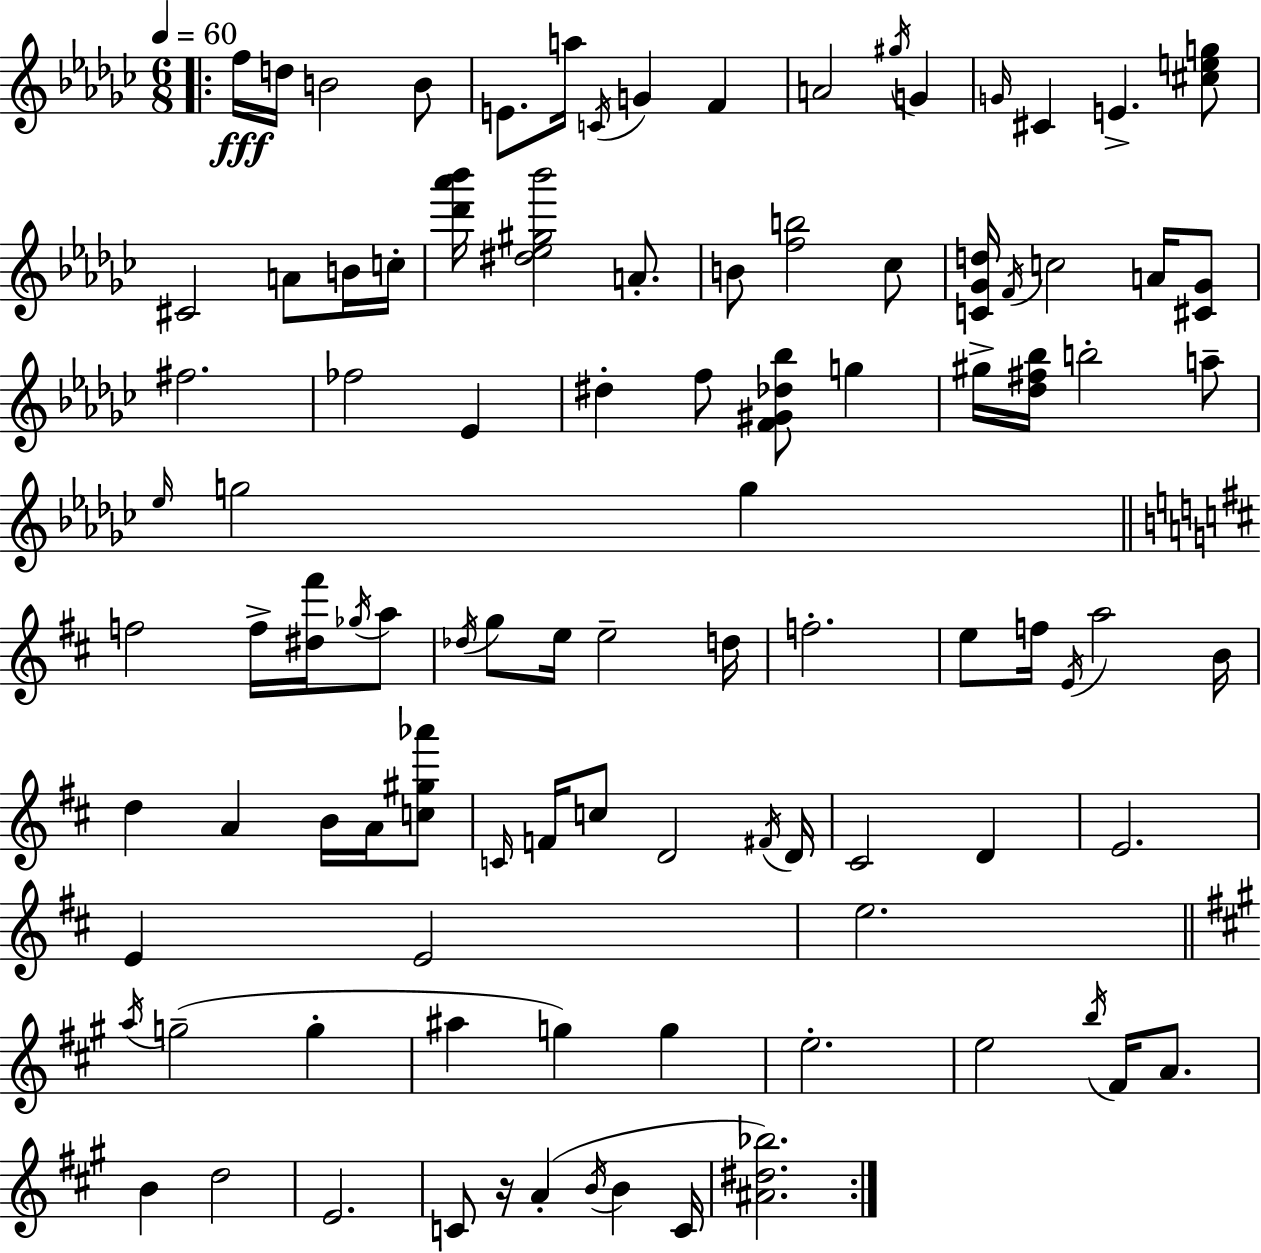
F5/s D5/s B4/h B4/e E4/e. A5/s {C4/s} G4/q F4/q A4/h {G#5/s} G4/q {G4/s} C#4/q E4/q. [C#5,E5,G5]/e C#4/h A4/e B4/s C5/s [Db6,Ab6,Bb6]/s [D#5,Eb5,G#5,Bb6]/h A4/e. B4/e [F5,B5]/h Cb5/e [C4,Gb4,D5]/s {F4/s} C5/h A4/s [C#4,Gb4]/e F#5/h. Fb5/h Eb4/q D#5/q F5/e [F4,G#4,Db5,Bb5]/e G5/q G#5/s [Db5,F#5,Bb5]/s B5/h A5/e {Eb5/s} G5/h G5/q F5/h F5/s [D#5,F#6]/s {Gb5/s} A5/e {Db5/s} G5/e E5/s E5/h D5/s F5/h. E5/e F5/s {E4/s} A5/h B4/s D5/q A4/q B4/s A4/s [C5,G#5,Ab6]/e {C4/s} F4/s C5/e D4/h {F#4/s} D4/s C#4/h D4/q E4/h. E4/q E4/h E5/h. {A5/s} G5/h G5/q A#5/q G5/q G5/q E5/h. E5/h {B5/s} F#4/s A4/e. B4/q D5/h E4/h. C4/e R/s A4/q {B4/s} B4/q C4/s [A#4,D#5,Bb5]/h.